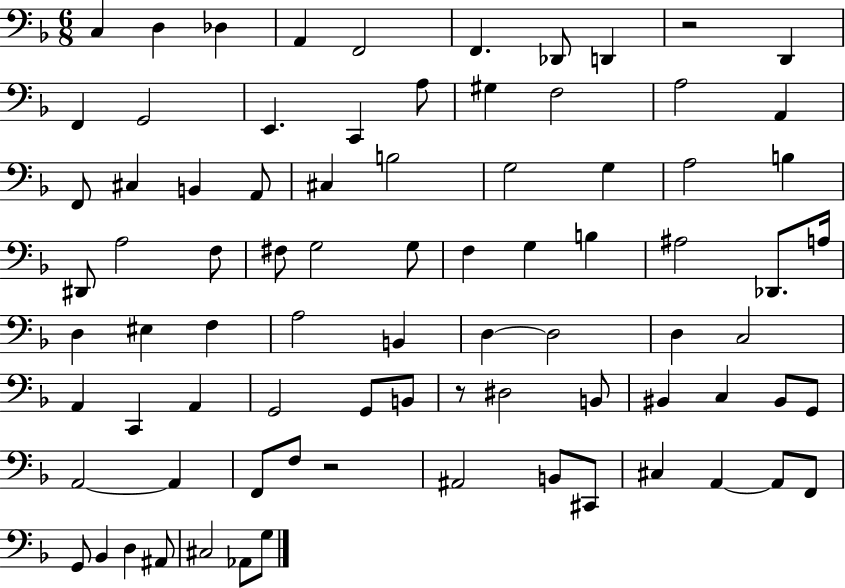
X:1
T:
M:6/8
L:1/8
K:F clef=bass
C,2 D,2 _D,2 | A,,2 F,,4 | F,,3 _D,, =D,,2 | z4 D,,2 |
F,,2 G,,4 | E,,3 C,,2 A, | ^G,2 F,4 | A,4 A,,2 |
F,, ^C,2 =B,,2 A,, | ^C,2 =B,4 | G,4 G,2 | A,4 =B,2 |
^D,, A,4 F, | ^F, G,4 G, | F,2 G,2 =B,2 | ^A,4 _D,,3/2 =A,/2 |
D,2 ^E,2 F,2 | A,4 =B,,2 | D,2- D,4 | D,2 C,4 |
A,,2 C,,2 A,,2 | G,,4 G,, =B,, | z ^D,4 =B,, | ^B,,2 C,2 ^B,, G,, |
A,,4- A,,2 | F,, F, z4 | ^A,,4 =B,, ^C,, | ^C,2 A,,2- A,, F,, |
G,, B,,2 D,2 ^A,, | ^C,4 _A,, G, |]